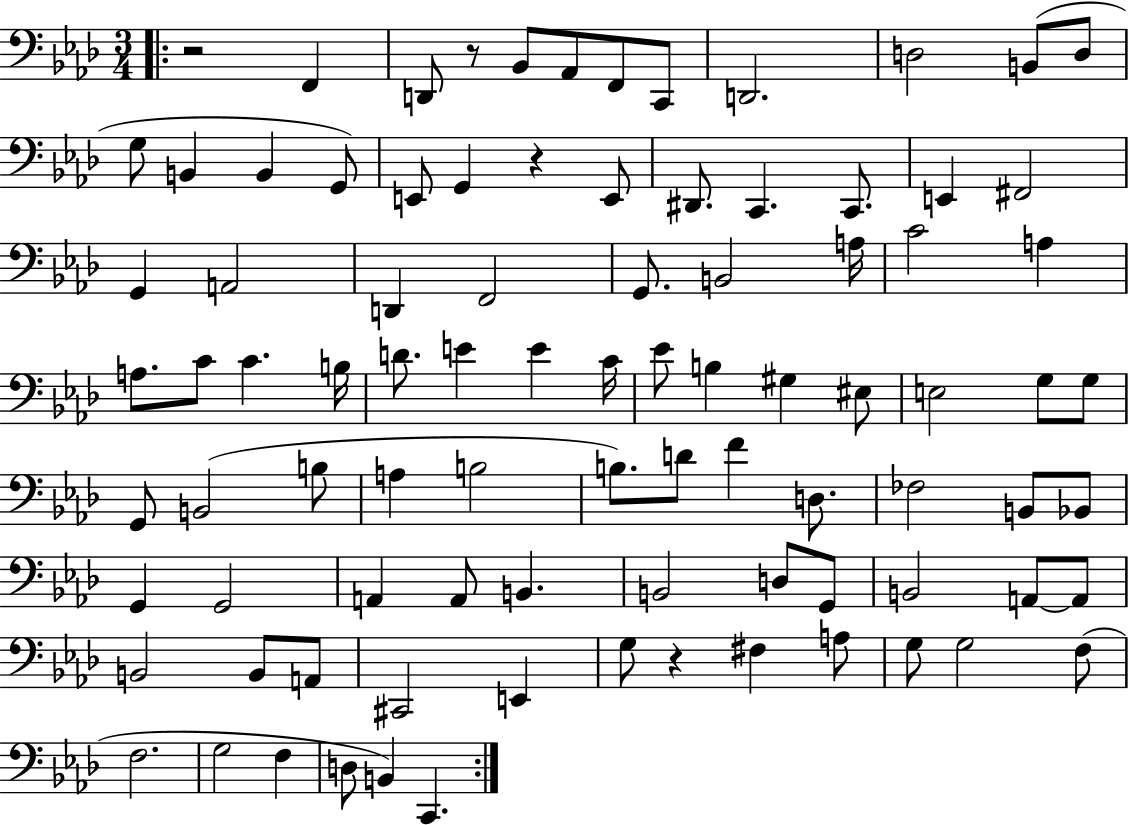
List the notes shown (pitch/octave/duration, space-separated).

R/h F2/q D2/e R/e Bb2/e Ab2/e F2/e C2/e D2/h. D3/h B2/e D3/e G3/e B2/q B2/q G2/e E2/e G2/q R/q E2/e D#2/e. C2/q. C2/e. E2/q F#2/h G2/q A2/h D2/q F2/h G2/e. B2/h A3/s C4/h A3/q A3/e. C4/e C4/q. B3/s D4/e. E4/q E4/q C4/s Eb4/e B3/q G#3/q E#3/e E3/h G3/e G3/e G2/e B2/h B3/e A3/q B3/h B3/e. D4/e F4/q D3/e. Fb3/h B2/e Bb2/e G2/q G2/h A2/q A2/e B2/q. B2/h D3/e G2/e B2/h A2/e A2/e B2/h B2/e A2/e C#2/h E2/q G3/e R/q F#3/q A3/e G3/e G3/h F3/e F3/h. G3/h F3/q D3/e B2/q C2/q.